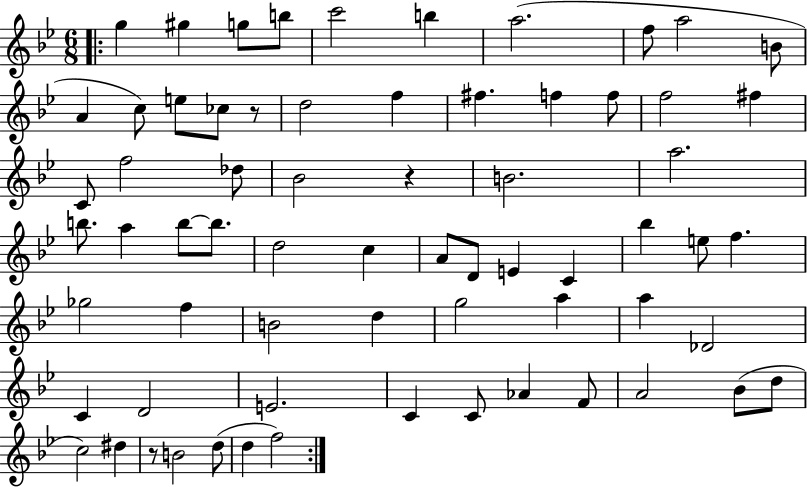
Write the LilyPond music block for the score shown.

{
  \clef treble
  \numericTimeSignature
  \time 6/8
  \key bes \major
  \repeat volta 2 { \bar ".|:" g''4 gis''4 g''8 b''8 | c'''2 b''4 | a''2.( | f''8 a''2 b'8 | \break a'4 c''8) e''8 ces''8 r8 | d''2 f''4 | fis''4. f''4 f''8 | f''2 fis''4 | \break c'8 f''2 des''8 | bes'2 r4 | b'2. | a''2. | \break b''8. a''4 b''8~ b''8. | d''2 c''4 | a'8 d'8 e'4 c'4 | bes''4 e''8 f''4. | \break ges''2 f''4 | b'2 d''4 | g''2 a''4 | a''4 des'2 | \break c'4 d'2 | e'2. | c'4 c'8 aes'4 f'8 | a'2 bes'8( d''8 | \break c''2) dis''4 | r8 b'2 d''8( | d''4 f''2) | }
}